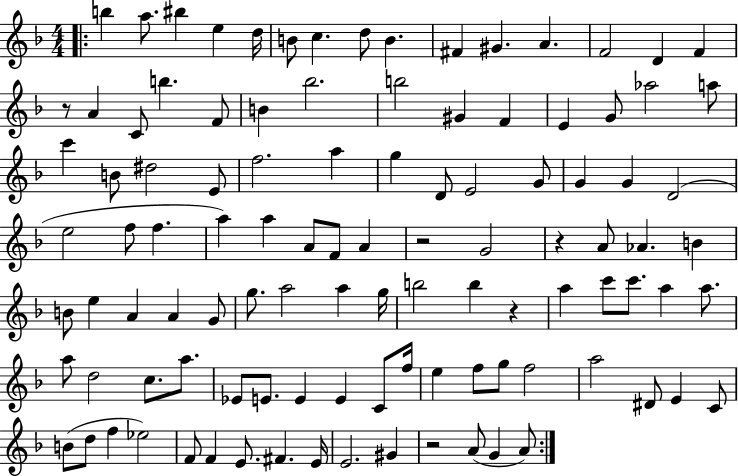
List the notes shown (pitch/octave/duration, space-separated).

B5/q A5/e. B#5/q E5/q D5/s B4/e C5/q. D5/e B4/q. F#4/q G#4/q. A4/q. F4/h D4/q F4/q R/e A4/q C4/e B5/q. F4/e B4/q Bb5/h. B5/h G#4/q F4/q E4/q G4/e Ab5/h A5/e C6/q B4/e D#5/h E4/e F5/h. A5/q G5/q D4/e E4/h G4/e G4/q G4/q D4/h E5/h F5/e F5/q. A5/q A5/q A4/e F4/e A4/q R/h G4/h R/q A4/e Ab4/q. B4/q B4/e E5/q A4/q A4/q G4/e G5/e. A5/h A5/q G5/s B5/h B5/q R/q A5/q C6/e C6/e. A5/q A5/e. A5/e D5/h C5/e. A5/e. Eb4/e E4/e. E4/q E4/q C4/e F5/s E5/q F5/e G5/e F5/h A5/h D#4/e E4/q C4/e B4/e D5/e F5/q Eb5/h F4/e F4/q E4/e. F#4/q. E4/s E4/h. G#4/q R/h A4/e G4/q A4/e